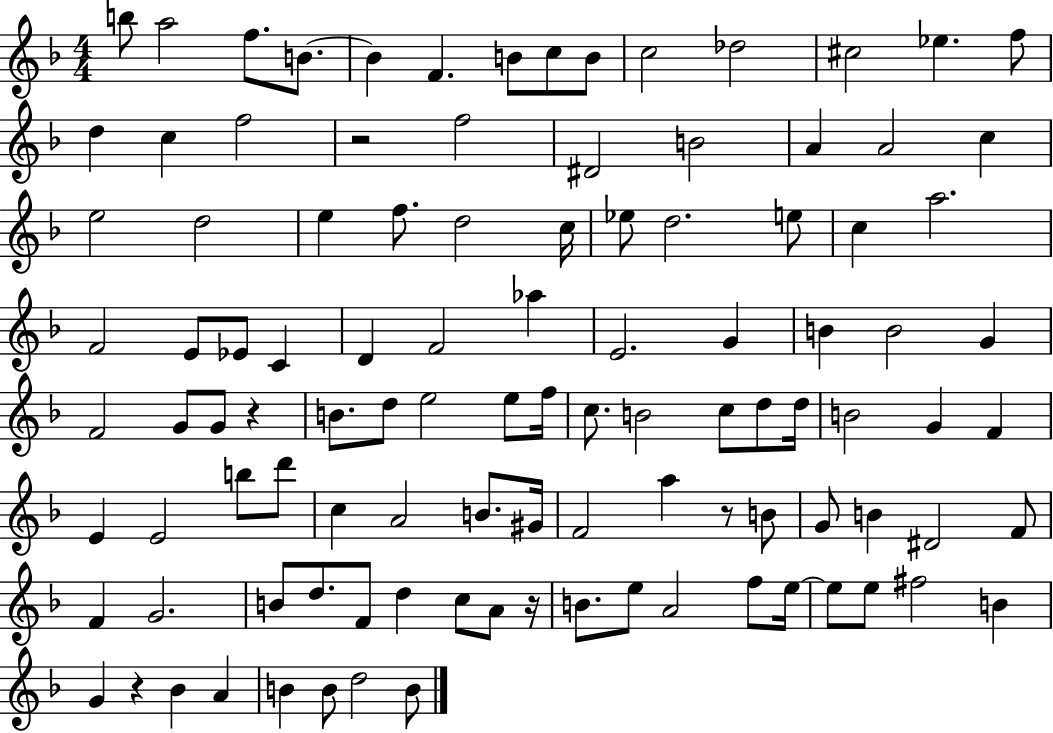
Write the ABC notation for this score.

X:1
T:
M:4/4
L:1/8
K:F
=b a4 f3/2 =B3/2- | =B2 F3 =B c =B | c4 _d4 | ^c4 _e3 f |
d2 c2 f4 | z4 f4 | ^D4 =B4 | A2 A4 c2 |
e4 d4 | e2 f3/2 d4 c/2 | _e d6 =e | c2 a6 |
F4 E _E C2 | D2 F4 _a2 | E6 G2 | =B2 =B4 G2 |
F4 G G z2 | =B3/2 d e4 e f/2 | c3/2 =B4 c d d/2 | =B4 G2 F2 |
E2 E4 =b d' | c2 A4 =B3/2 ^G/2 | F4 a2 z =B | G =B2 ^D4 F |
F2 G6 | =B d3/2 F d2 c A z/2 | =B3/2 e A4 f e/2- | e e ^f4 =B2 |
G2 z2 B2 A2 | =B2 =B d4 =B |]